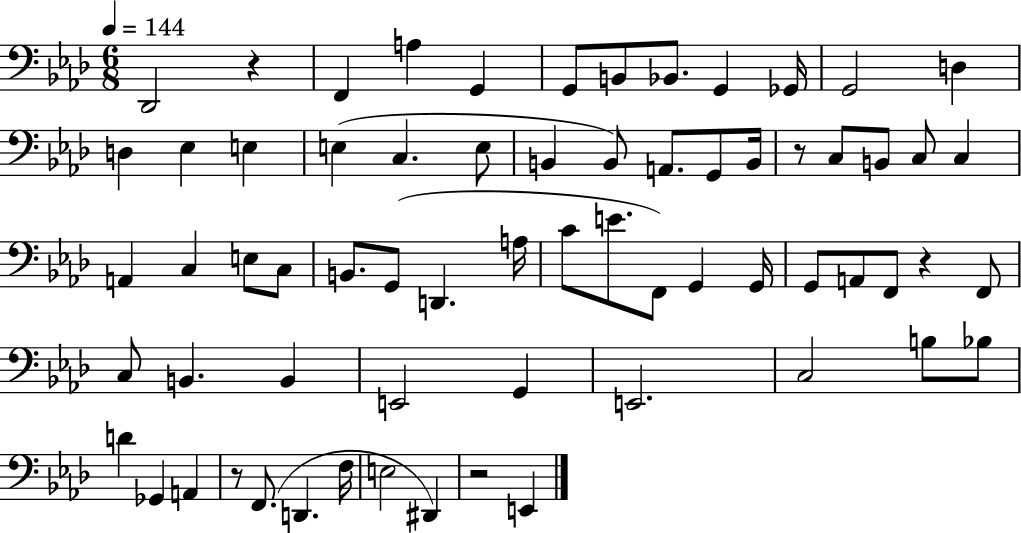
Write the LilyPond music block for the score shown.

{
  \clef bass
  \numericTimeSignature
  \time 6/8
  \key aes \major
  \tempo 4 = 144
  des,2 r4 | f,4 a4 g,4 | g,8 b,8 bes,8. g,4 ges,16 | g,2 d4 | \break d4 ees4 e4 | e4( c4. e8 | b,4 b,8) a,8. g,8 b,16 | r8 c8 b,8 c8 c4 | \break a,4 c4 e8 c8 | b,8. g,8( d,4. a16 | c'8 e'8. f,8) g,4 g,16 | g,8 a,8 f,8 r4 f,8 | \break c8 b,4. b,4 | e,2 g,4 | e,2. | c2 b8 bes8 | \break d'4 ges,4 a,4 | r8 f,8.( d,4. f16 | e2 dis,4) | r2 e,4 | \break \bar "|."
}